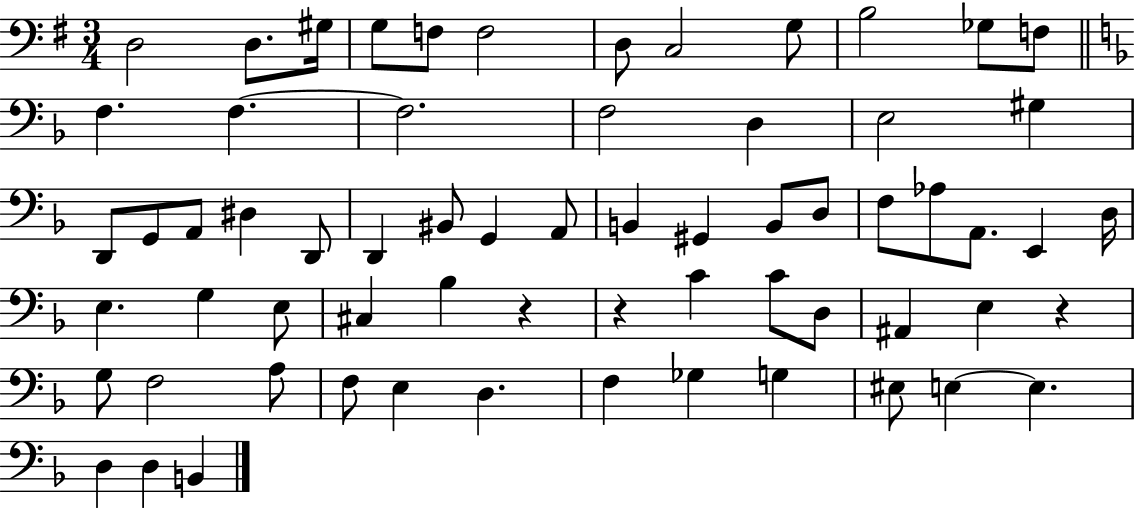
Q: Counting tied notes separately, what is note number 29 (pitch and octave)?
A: B2